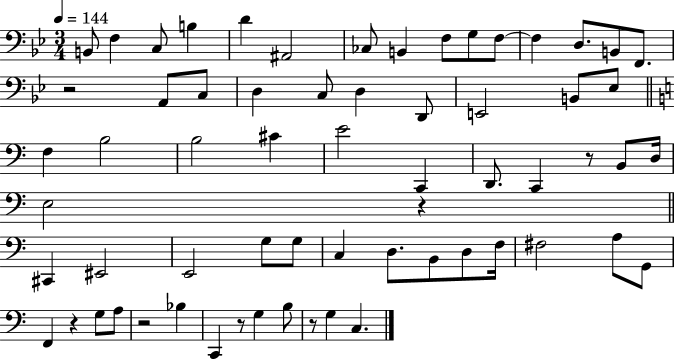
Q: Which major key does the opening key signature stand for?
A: Bb major